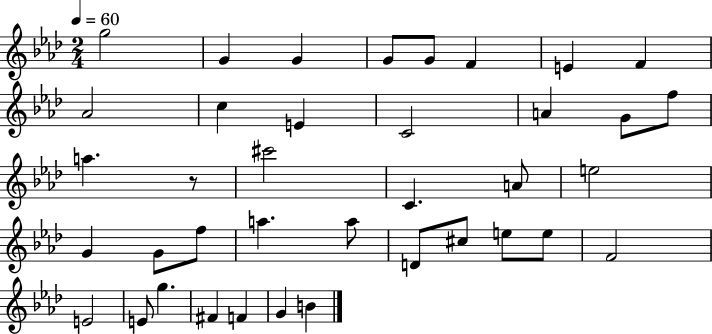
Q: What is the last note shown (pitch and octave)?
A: B4